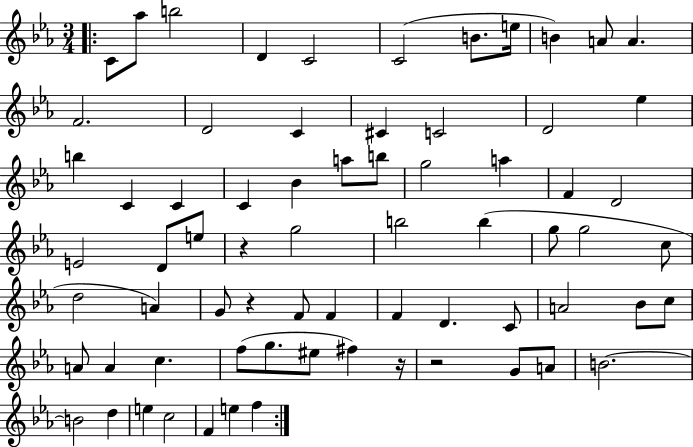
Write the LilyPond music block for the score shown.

{
  \clef treble
  \numericTimeSignature
  \time 3/4
  \key ees \major
  \repeat volta 2 { \bar ".|:" c'8 aes''8 b''2 | d'4 c'2 | c'2( b'8. e''16 | b'4) a'8 a'4. | \break f'2. | d'2 c'4 | cis'4 c'2 | d'2 ees''4 | \break b''4 c'4 c'4 | c'4 bes'4 a''8 b''8 | g''2 a''4 | f'4 d'2 | \break e'2 d'8 e''8 | r4 g''2 | b''2 b''4( | g''8 g''2 c''8 | \break d''2 a'4) | g'8 r4 f'8 f'4 | f'4 d'4. c'8 | a'2 bes'8 c''8 | \break a'8 a'4 c''4. | f''8( g''8. eis''8 fis''4) r16 | r2 g'8 a'8 | b'2.~ | \break b'2 d''4 | e''4 c''2 | f'4 e''4 f''4 | }
}